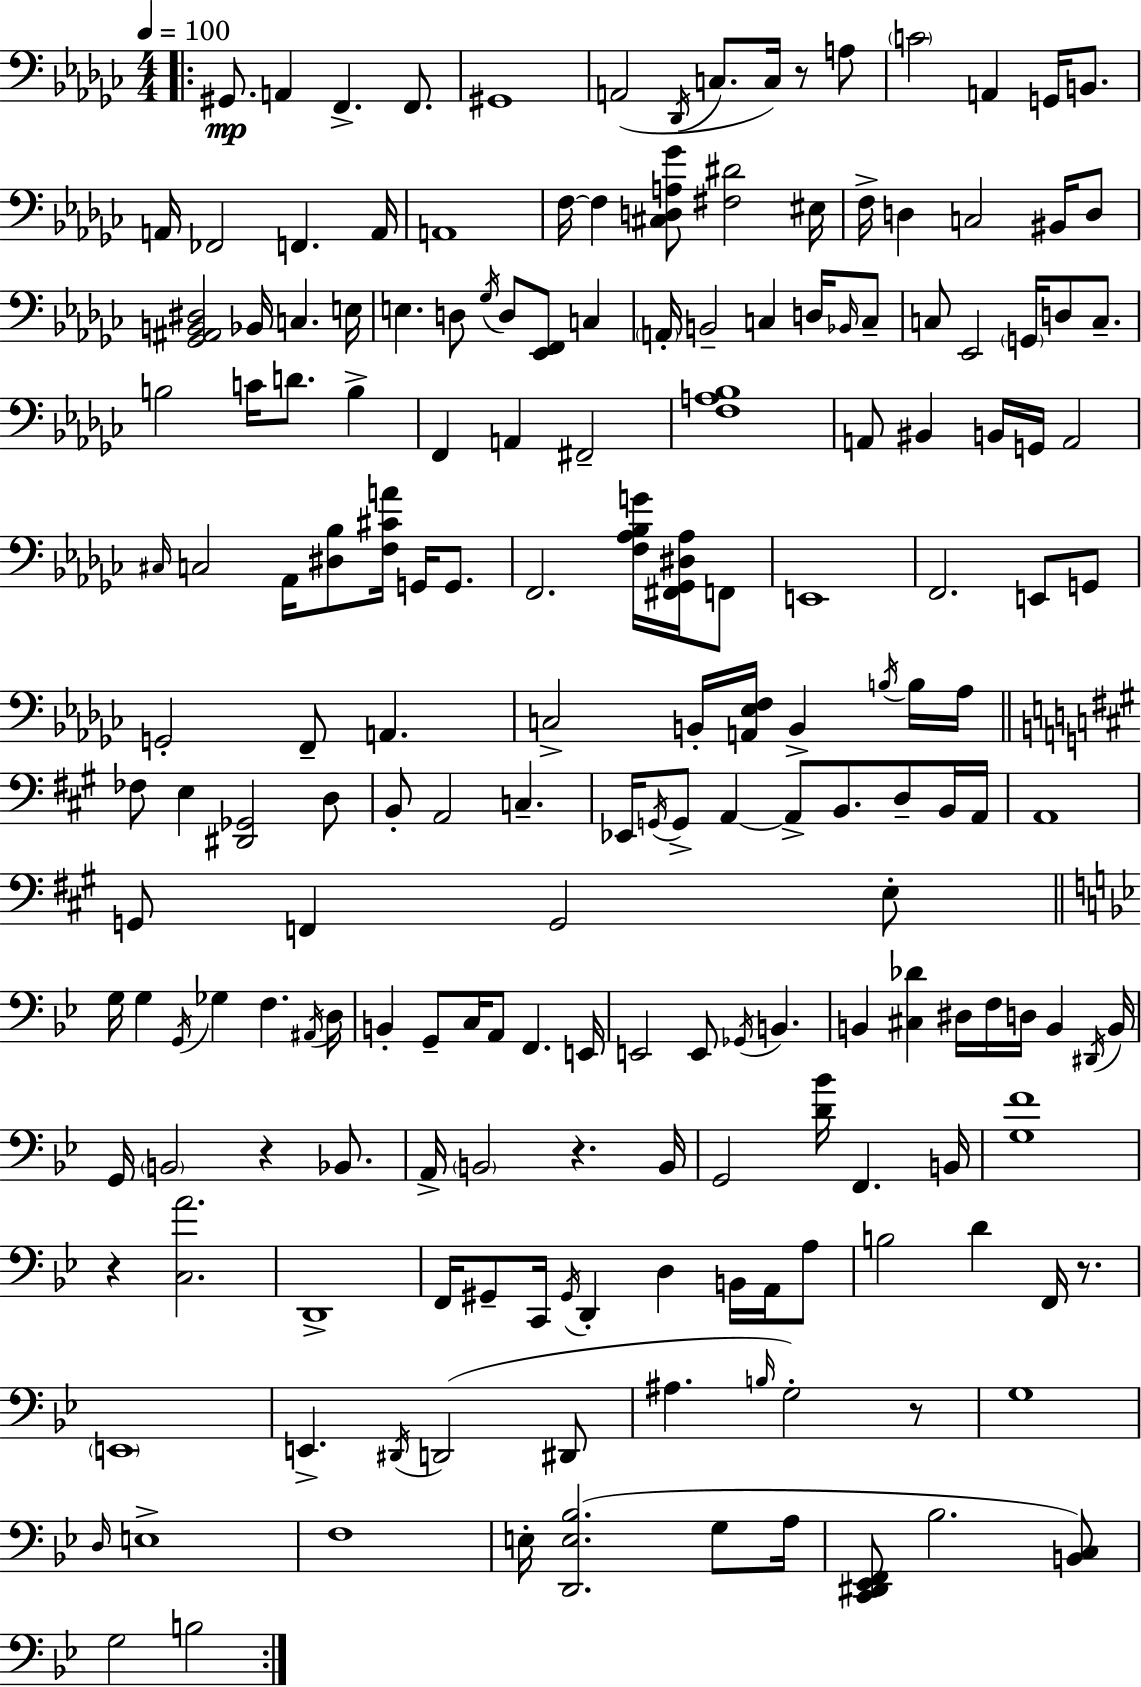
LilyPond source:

{
  \clef bass
  \numericTimeSignature
  \time 4/4
  \key ees \minor
  \tempo 4 = 100
  \repeat volta 2 { \bar ".|:" gis,8.\mp a,4 f,4.-> f,8. | gis,1 | a,2( \acciaccatura { des,16 } c8. c16) r8 a8 | \parenthesize c'2 a,4 g,16 b,8. | \break a,16 fes,2 f,4. a,16 | a,1 | f16~ f4 <cis d a ges'>8 <fis dis'>2 eis16 | f16-> d4 c2 bis,16 d8 | \break <ges, ais, b, dis>2 bes,16 c4. e16 | e4. d8 \acciaccatura { ges16 } d8 <ees, f,>8 c4 | \parenthesize a,16-. b,2-- c4 d16 \grace { bes,16 } c8-- | c8 ees,2 \parenthesize g,16 d8 c8.-- | \break b2 c'16 d'8. b4-> | f,4 a,4 fis,2-- | <f a bes>1 | a,8 bis,4 b,16 g,16 a,2 | \break \grace { cis16 } c2 aes,16 <dis bes>8 <f cis' a'>16 g,16 g,8. | f,2. <f aes bes g'>16 <fis, ges, dis aes>16 f,8 | e,1 | f,2. e,8 g,8 | \break g,2-. f,8-- a,4. | c2-> b,16-. <a, ees f>16 b,4-> \acciaccatura { b16 } b16 aes16 | \bar "||" \break \key a \major fes8 e4 <dis, ges,>2 d8 | b,8-. a,2 c4.-- | ees,16 \acciaccatura { g,16 } g,8-> a,4~ a,8-> b,8. d8-- b,16 a,16 | a,1 | \break g,8 f,4 g,2 e8-. | \bar "||" \break \key bes \major g16 g4 \acciaccatura { g,16 } ges4 f4. \acciaccatura { ais,16 } d16 | b,4-. g,8-- c16 a,8 f,4. e,16 | e,2 e,8 \acciaccatura { ges,16 } b,4. | b,4 <cis des'>4 dis16 f16 d16 b,4 \acciaccatura { dis,16 } b,16 | \break g,16 \parenthesize b,2 r4 bes,8. | a,16-> \parenthesize b,2 r4. b,16 | g,2 <d' bes'>16 f,4. b,16 | <g f'>1 | \break r4 <c a'>2. | d,1-> | f,16 gis,8-- c,16 \acciaccatura { gis,16 } d,4-. d4 b,16 a,16 a8 | b2 d'4 f,16 r8. | \break \parenthesize e,1 | e,4.-> \acciaccatura { dis,16 }( d,2 dis,8 | ais4. \grace { b16 } g2-.) r8 | g1 | \break \grace { d16 } e1-> | f1 | e16-. <d, e bes>2.( g8 a16 | <c, dis, ees, f,>8 bes2. <b, c>8) | \break g2 b2 | }
}